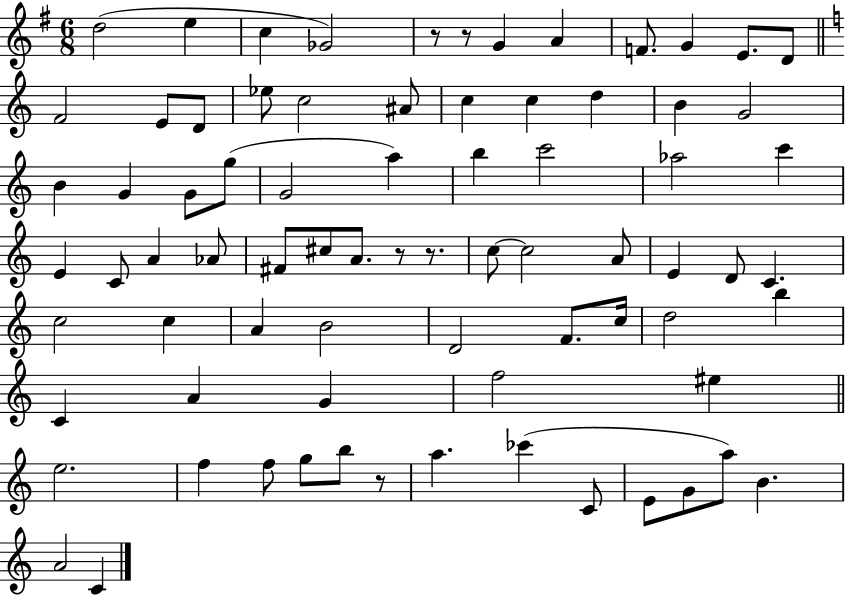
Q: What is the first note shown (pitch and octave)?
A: D5